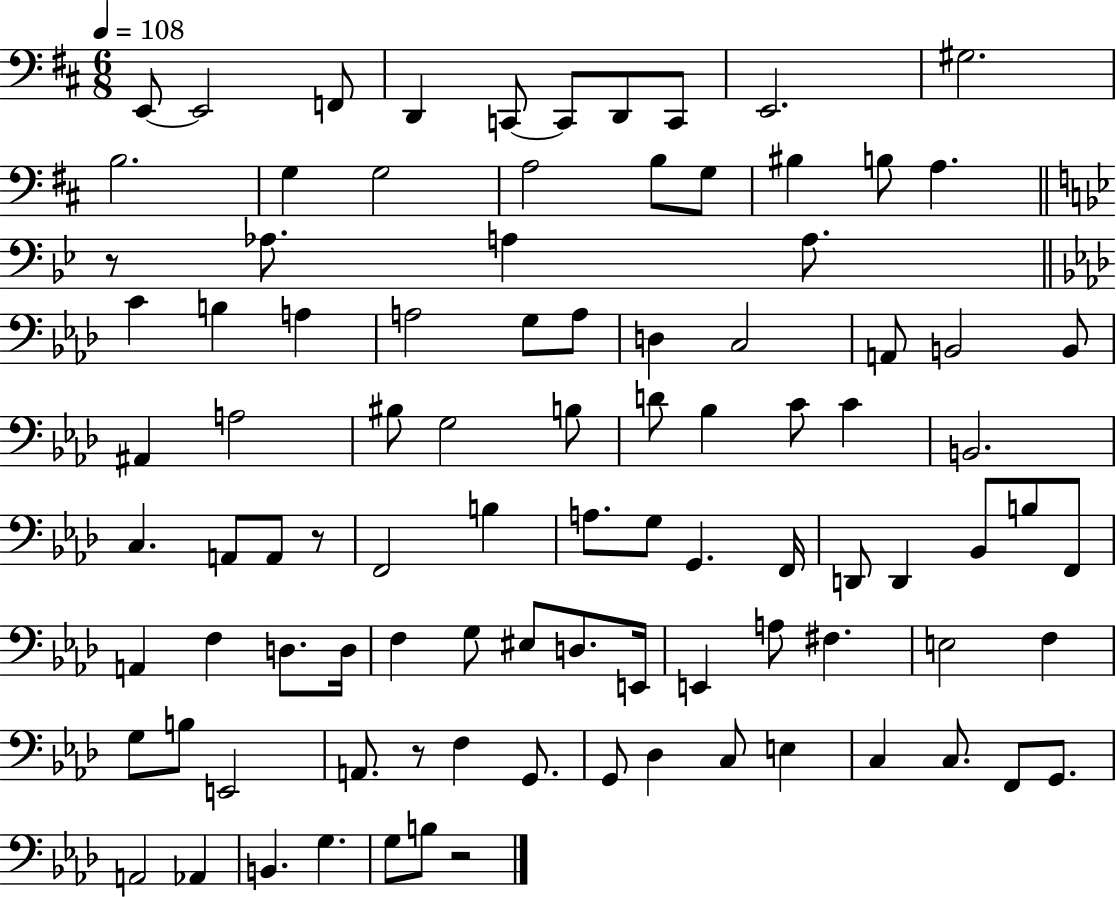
{
  \clef bass
  \numericTimeSignature
  \time 6/8
  \key d \major
  \tempo 4 = 108
  e,8~ e,2 f,8 | d,4 c,8~ c,8 d,8 c,8 | e,2. | gis2. | \break b2. | g4 g2 | a2 b8 g8 | bis4 b8 a4. | \break \bar "||" \break \key bes \major r8 aes8. a4 a8. | \bar "||" \break \key aes \major c'4 b4 a4 | a2 g8 a8 | d4 c2 | a,8 b,2 b,8 | \break ais,4 a2 | bis8 g2 b8 | d'8 bes4 c'8 c'4 | b,2. | \break c4. a,8 a,8 r8 | f,2 b4 | a8. g8 g,4. f,16 | d,8 d,4 bes,8 b8 f,8 | \break a,4 f4 d8. d16 | f4 g8 eis8 d8. e,16 | e,4 a8 fis4. | e2 f4 | \break g8 b8 e,2 | a,8. r8 f4 g,8. | g,8 des4 c8 e4 | c4 c8. f,8 g,8. | \break a,2 aes,4 | b,4. g4. | g8 b8 r2 | \bar "|."
}